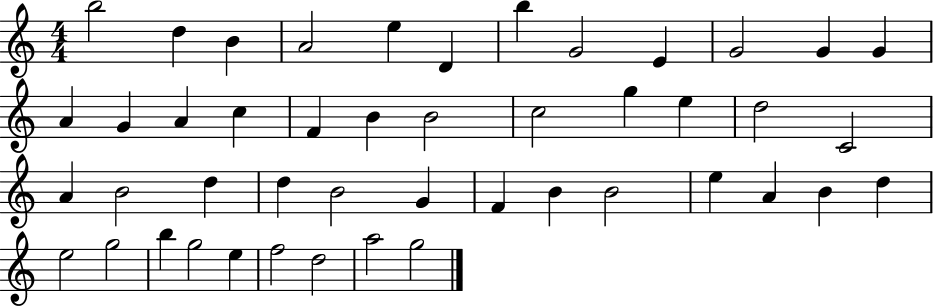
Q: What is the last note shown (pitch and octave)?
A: G5